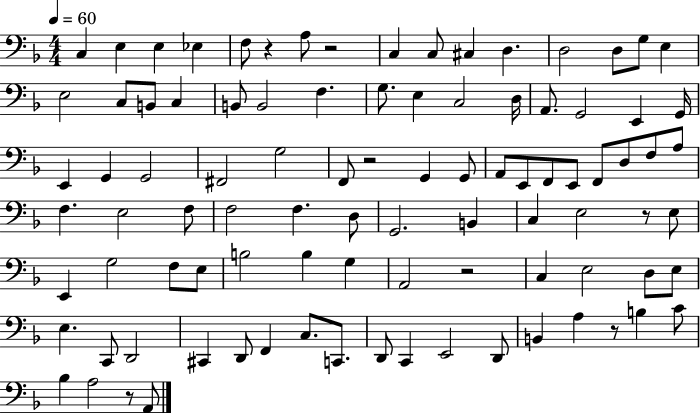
{
  \clef bass
  \numericTimeSignature
  \time 4/4
  \key f \major
  \tempo 4 = 60
  c4 e4 e4 ees4 | f8 r4 a8 r2 | c4 c8 cis4 d4. | d2 d8 g8 e4 | \break e2 c8 b,8 c4 | b,8 b,2 f4. | g8. e4 c2 d16 | a,8. g,2 e,4 g,16 | \break e,4 g,4 g,2 | fis,2 g2 | f,8 r2 g,4 g,8 | a,8 e,8 f,8 e,8 f,8 d8 f8 a8 | \break f4. e2 f8 | f2 f4. d8 | g,2. b,4 | c4 e2 r8 e8 | \break e,4 g2 f8 e8 | b2 b4 g4 | a,2 r2 | c4 e2 d8 e8 | \break e4. c,8 d,2 | cis,4 d,8 f,4 c8. c,8. | d,8 c,4 e,2 d,8 | b,4 a4 r8 b4 c'8 | \break bes4 a2 r8 a,8 | \bar "|."
}